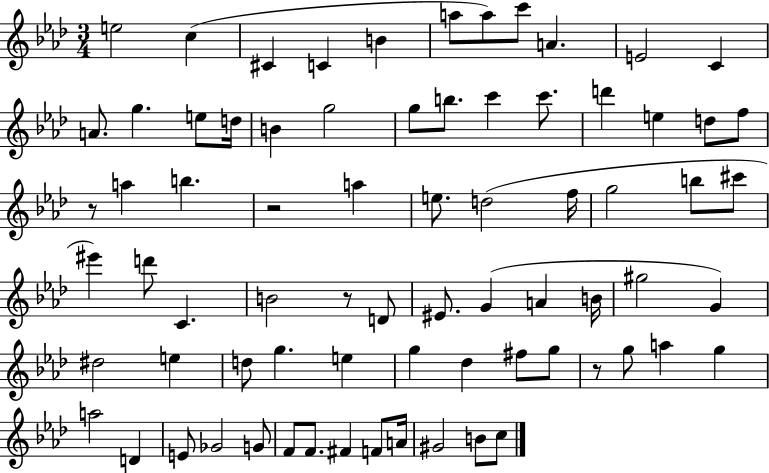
{
  \clef treble
  \numericTimeSignature
  \time 3/4
  \key aes \major
  e''2 c''4( | cis'4 c'4 b'4 | a''8 a''8) c'''8 a'4. | e'2 c'4 | \break a'8. g''4. e''8 d''16 | b'4 g''2 | g''8 b''8. c'''4 c'''8. | d'''4 e''4 d''8 f''8 | \break r8 a''4 b''4. | r2 a''4 | e''8. d''2( f''16 | g''2 b''8 cis'''8 | \break eis'''4) d'''8 c'4. | b'2 r8 d'8 | eis'8. g'4( a'4 b'16 | gis''2 g'4) | \break dis''2 e''4 | d''8 g''4. e''4 | g''4 des''4 fis''8 g''8 | r8 g''8 a''4 g''4 | \break a''2 d'4 | e'8 ges'2 g'8 | f'8 f'8. fis'4 f'8 a'16 | gis'2 b'8 c''8 | \break \bar "|."
}